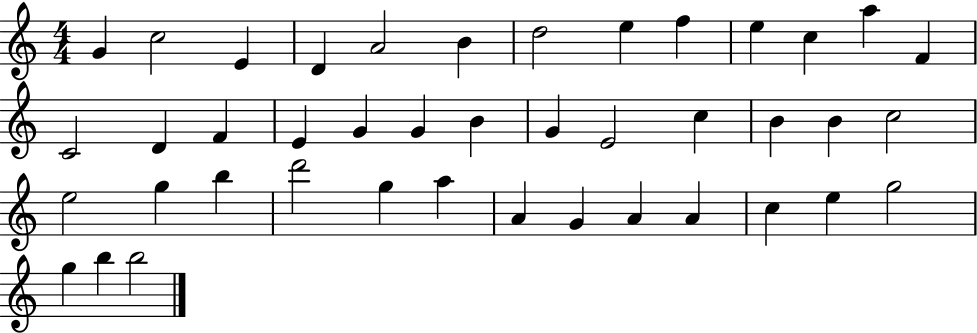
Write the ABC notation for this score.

X:1
T:
M:4/4
L:1/8
K:C
G2 c4 E2 | D2 A4 B2 | d4 e2 f2 | e2 c2 a2 F2 |
C4 D2 F2 | E2 G2 G2 B2 | G2 E4 c2 | B2 B2 c4 |
e4 g2 b2 | d'4 g2 a2 | A2 G2 A2 A2 | c2 e2 g4 |
g2 b2 b4 |]